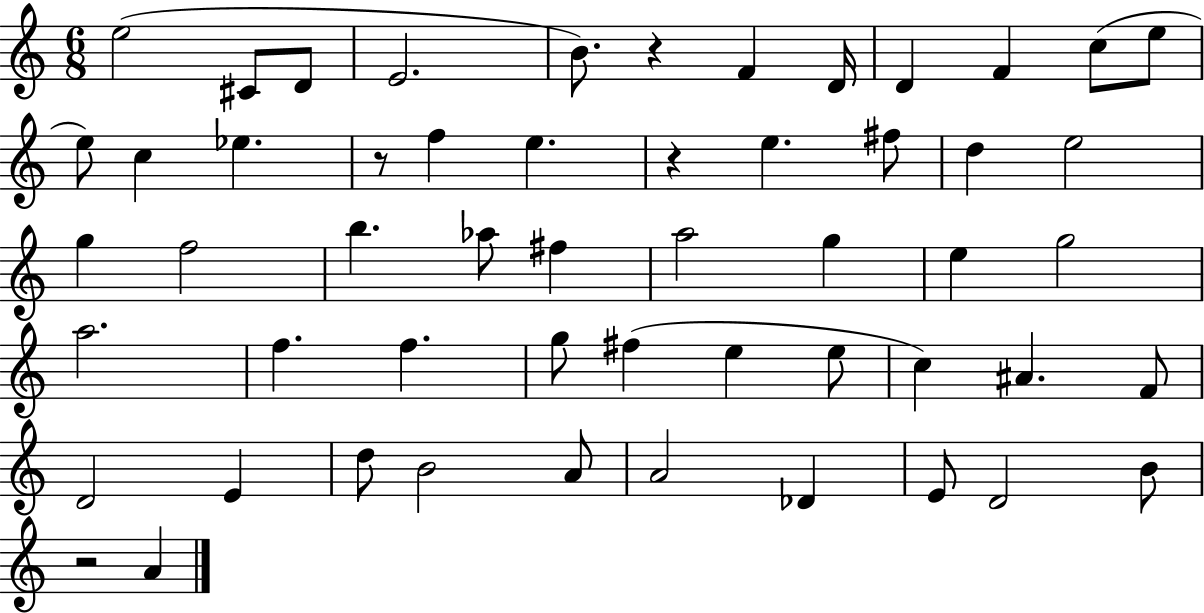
{
  \clef treble
  \numericTimeSignature
  \time 6/8
  \key c \major
  e''2( cis'8 d'8 | e'2. | b'8.) r4 f'4 d'16 | d'4 f'4 c''8( e''8 | \break e''8) c''4 ees''4. | r8 f''4 e''4. | r4 e''4. fis''8 | d''4 e''2 | \break g''4 f''2 | b''4. aes''8 fis''4 | a''2 g''4 | e''4 g''2 | \break a''2. | f''4. f''4. | g''8 fis''4( e''4 e''8 | c''4) ais'4. f'8 | \break d'2 e'4 | d''8 b'2 a'8 | a'2 des'4 | e'8 d'2 b'8 | \break r2 a'4 | \bar "|."
}